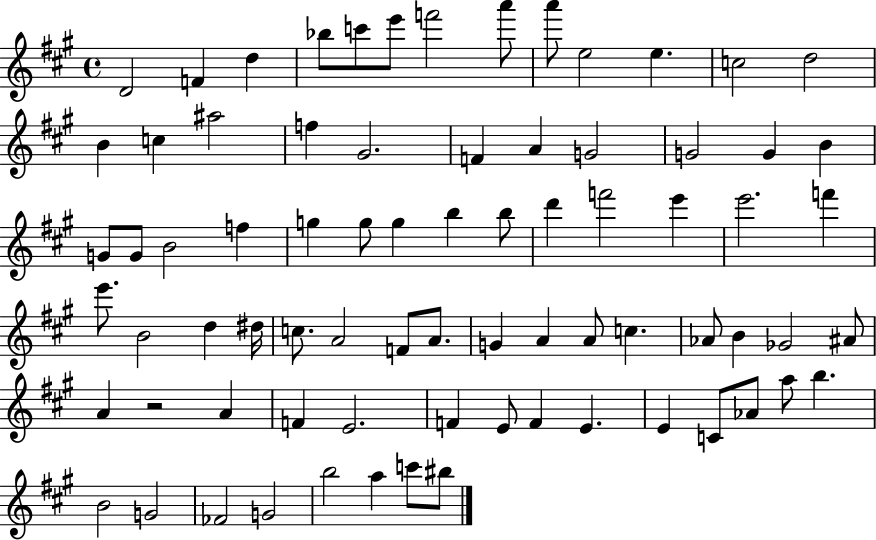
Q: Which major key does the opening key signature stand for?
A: A major